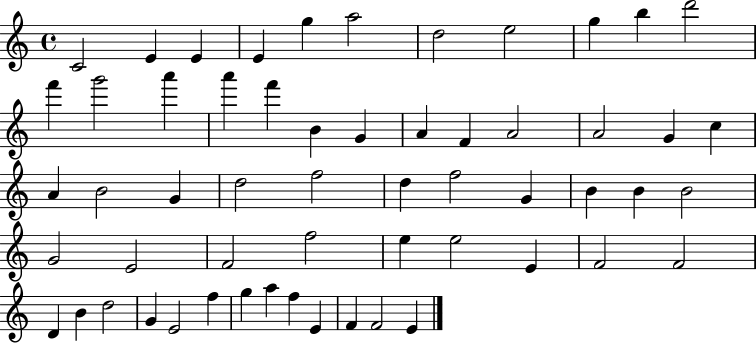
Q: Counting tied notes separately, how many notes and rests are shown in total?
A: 57